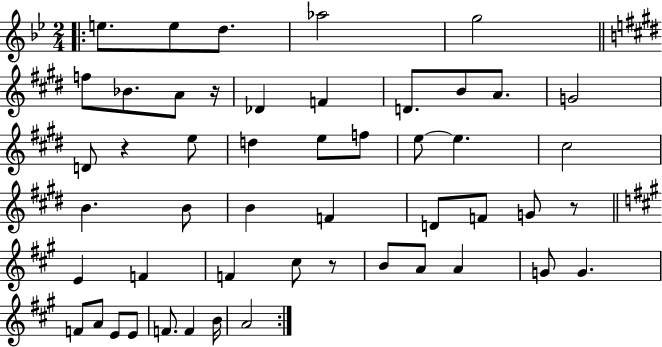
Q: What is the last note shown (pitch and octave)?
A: A4